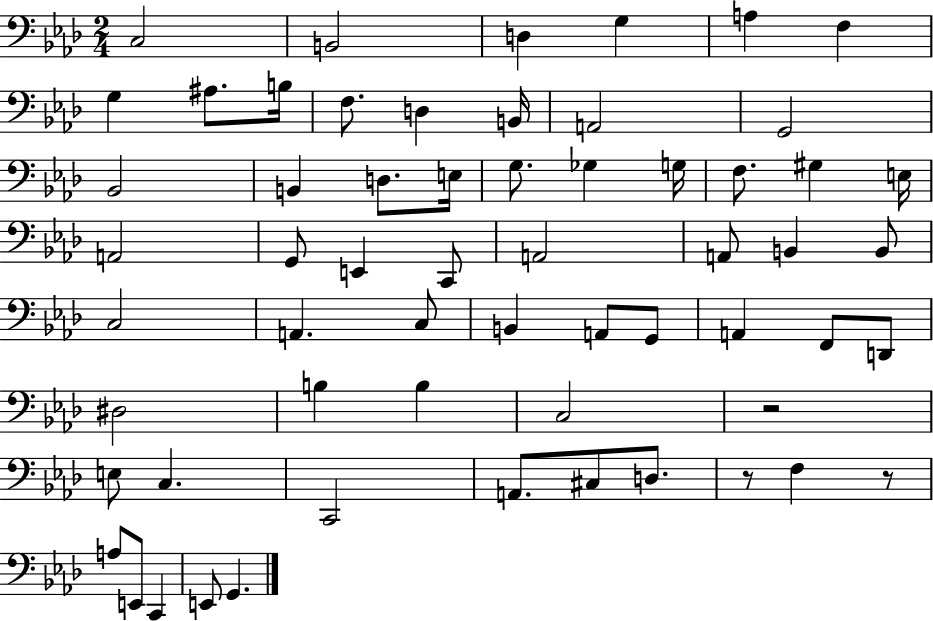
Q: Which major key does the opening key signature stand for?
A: Ab major